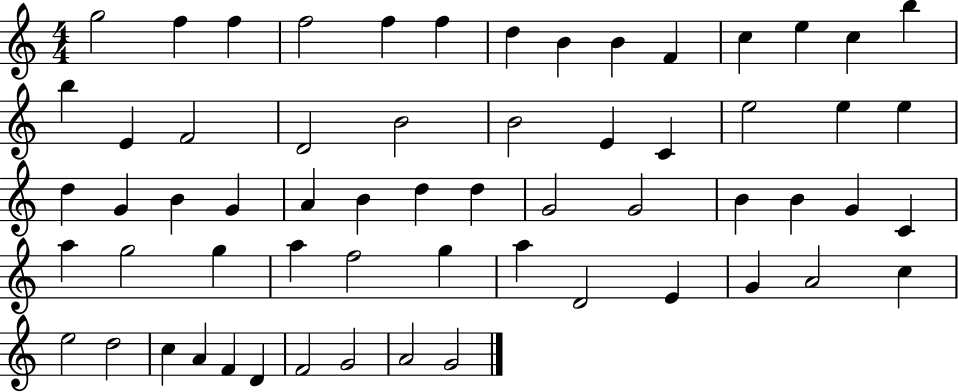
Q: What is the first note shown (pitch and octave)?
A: G5